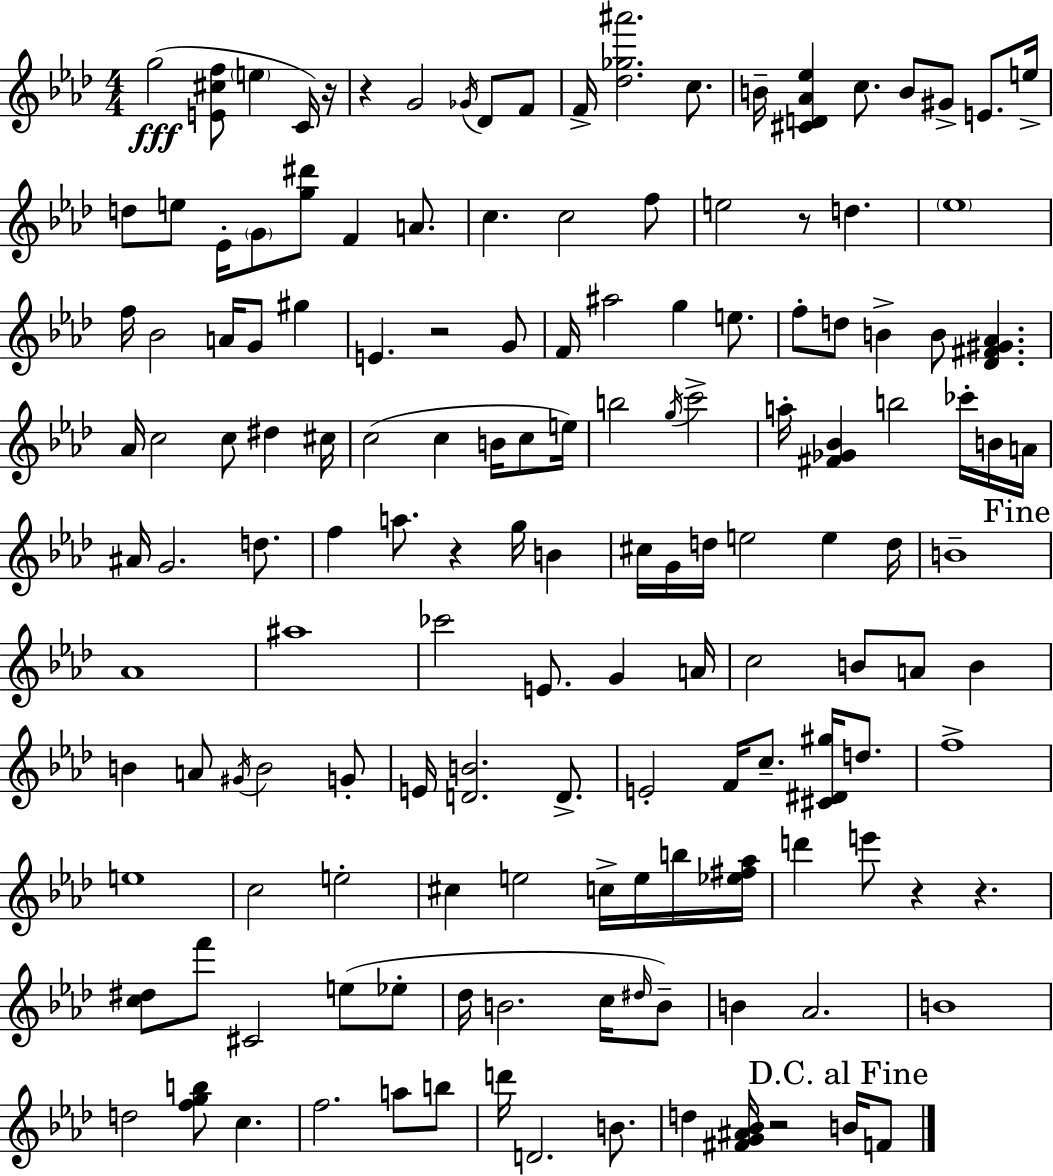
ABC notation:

X:1
T:
M:4/4
L:1/8
K:Ab
(!fff!g4 [=E^cf] =e2 =C/2) z/2 | z2 G4 {/_G/2} D F | !accent!F/2 [d_g^a']6 c3/2 | !tenuto!=B/2 [^C=DAe]2 =c3/2 =B !accent!^G =E3/2 !accent!=e/2 |
=d =e ._E/2 G [g^d'] F2 =A3/2 | c3 c4 f | =e4 z =d3 | e8 |
f/2 B4 =A/2 G ^g2 | =E3 z4 G | F/2 ^a4 g2 =e3/2 | .f =d !accent!=B2 =B [_D^F^GA]3 |
A/2 c4 c ^d2 ^c/2 | (c4 c2 =B/2 c =e/2) | =b4 {/g/2} !accent!c'4 | .=a/2 [^F_GB]2 =b4 ._c'/2 =B/2 =A/2 |
^A/2 G6 =d3/2 | f2 =a3/2 z2 g/2 =B2 | ^c/2 G/2 =d/2 =e4 =e2 =d/2 | !tenuto!=B8 "^Fine"|
A8 | ^a8 | _c'4 =E3/2 G2 =A/2 | c4 =B =A =B2 |
=B2 =A {/^G/2} =B4 .=G | =E/2 [=D=B]6 !accent!=D3/2 | .=E4 F/2 !tenuto!c3/2 [^C^D^g]/2 =d3/2 | !accent!f8 |
=e8 | c4 .=e4 | ^c2 =e4 !accent!=c/2 =e/2 =b/2 [_e^fa]/2 | =d'2 =e' z2 z3 |
[c^d] f' ^C4 (=e ._e | d/2 =B6 c/2 {^d/2} !tenuto!=B) | =B2 A6 | =B8 |
=d4 [fg=b] c3 | f6 =a =b | =d'/2 =D6 =B3/2 | =d2 [^FG^AB]/2 z4 =B/2 =F "^D.C. al Fine"|]